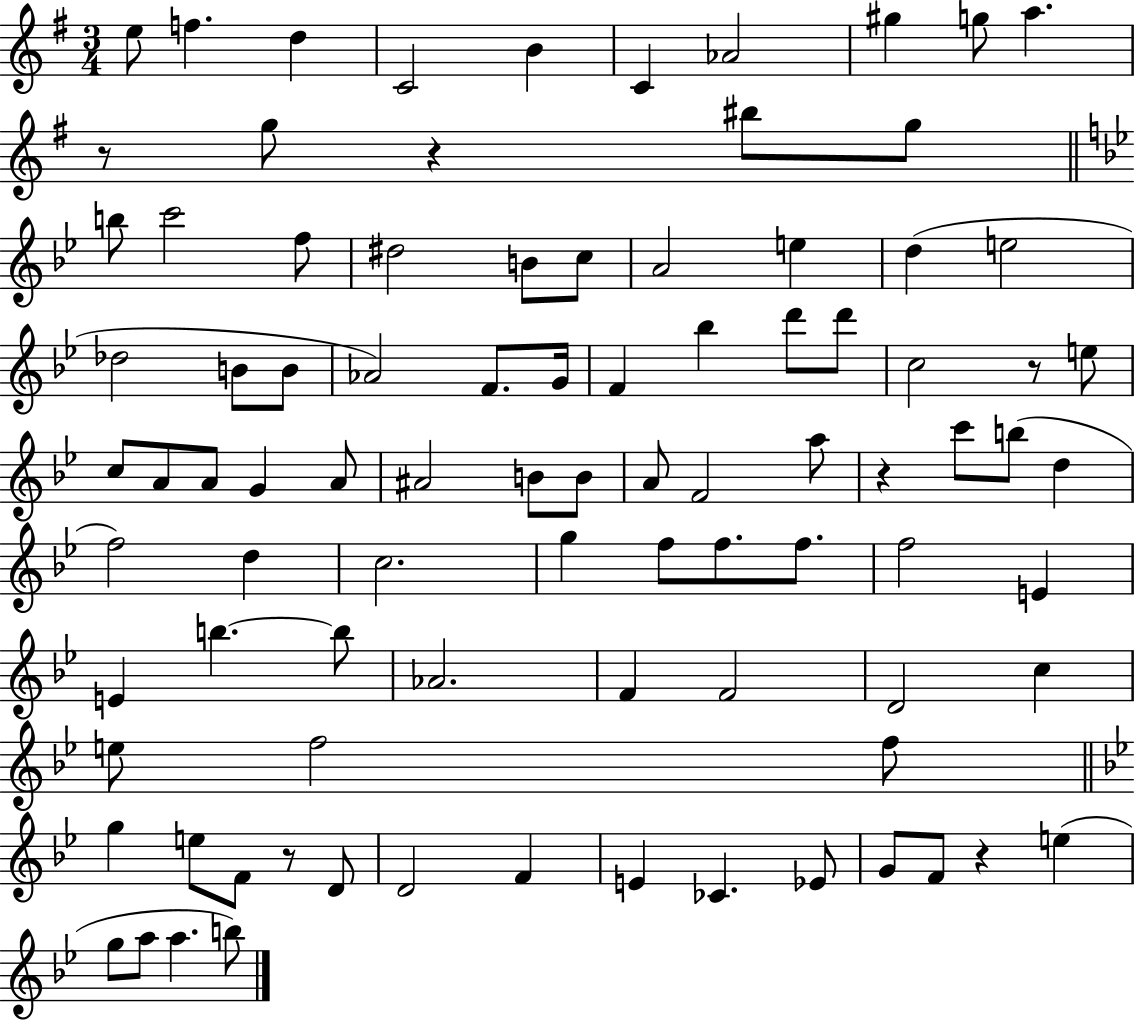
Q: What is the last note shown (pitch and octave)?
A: B5